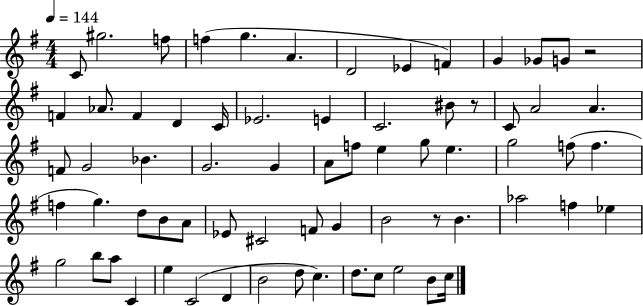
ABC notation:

X:1
T:
M:4/4
L:1/8
Q:1/4=144
K:G
C ^g6 =f | (=f2 g3 A3 | D4 _E2 =F2) | G2 _G =G z4 |
=F2 _A3/2 =F2 D2 C/2 | _E6 =E2 | C6 ^B z | C A4 A3 |
=F G4 _B3 | G6 G2 | A =f e2 g e3 | g4 (=f =f3 |
=f2 g3) d B A | _E ^C4 =F G2 | B4 z B3 | _a4 =f2 _e2 |
g4 b a C2 | e2 (C4 D2 | B4 d c3) | d3/2 c e4 B c/2 |]